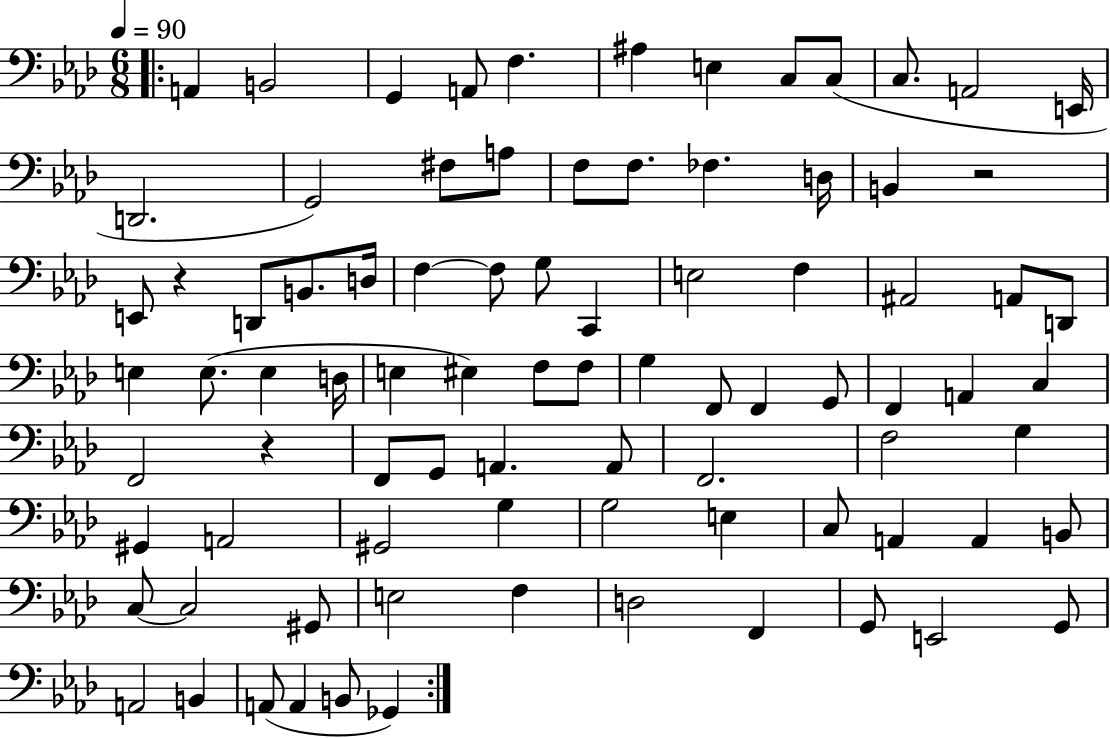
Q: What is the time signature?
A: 6/8